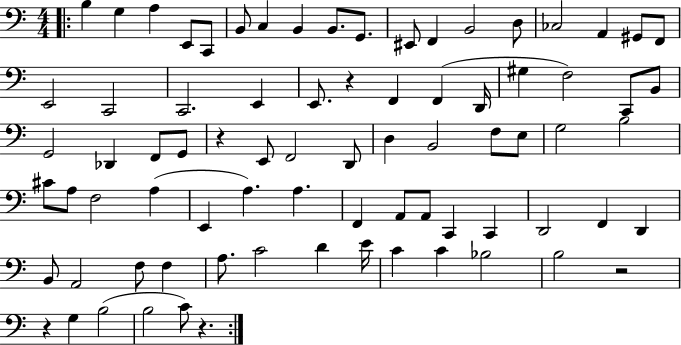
X:1
T:
M:4/4
L:1/8
K:C clef=bass
|: B,2 G,2 A,2 E,, C,, | B,, C,2 B,,2 B,,3/2 G,,3/2 | ^E,, F,,2 B,,4 D, | _C,4 A,,2 ^G,, F,, |
E,,4 C,,4 | C,,6 E,,2 | E,,3/2 z2 F,,2 (F,,2 D,,/2 | ^G,2 F,4) C,, B,, |
G,,4 _D,,2 F,, G,, | z2 E,, F,,4 D,, | D,2 B,,4 F, E, | G,4 B,4 |
^C A, F,4 (A,2 | E,,2 A,3) A,3 | F,,2 A,, A,, C,,2 C,,2 | D,,4 F,,2 D,,2 |
B,, A,,4 F, F,2 | A,3/2 C4 D2 E/2 | C2 C2 _B,4 | B,4 z4 |
z2 G,2 (B,4 | B,4 C) z3 :|